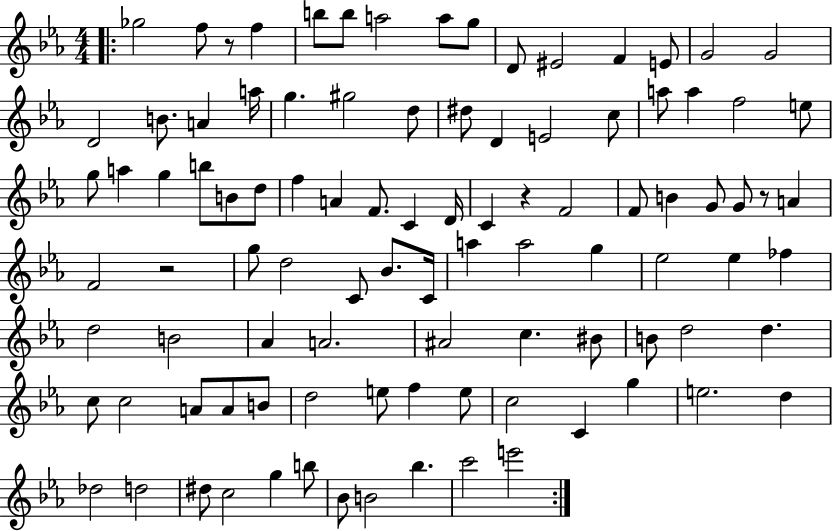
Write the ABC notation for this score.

X:1
T:
M:4/4
L:1/8
K:Eb
|: _g4 f z f2 | =b =b =a4 =a g | D ^E4 F2 =E | G4 G4 |
D4 =B3/2 =A2 =a/2 | g3 ^g4 d | ^d =D2 =E4 c | =a =a2 f4 =e |
g =a2 g2 =b =B d | f2 =A2 F3/2 C2 D/2 | C2 z2 F4 | F =B2 G G z =A2 |
F4 z4 | g d4 C B3/2 C/2 | =a2 =a4 g2 | e4 e2 _f2 |
d4 =B4 | A2 =A6 | ^A4 c3 ^B | =B d4 d3 |
c c4 =A =A =B | d4 =e f2 =e | c4 C2 g2 | =e6 d2 |
_d4 =d4 | ^d c4 g2 =b | B =B4 _b3 | c'4 =e'4 :|